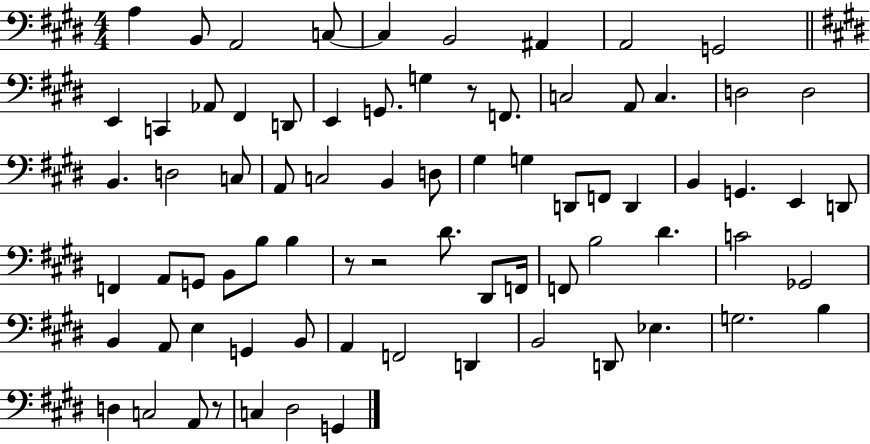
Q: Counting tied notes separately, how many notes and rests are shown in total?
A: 76